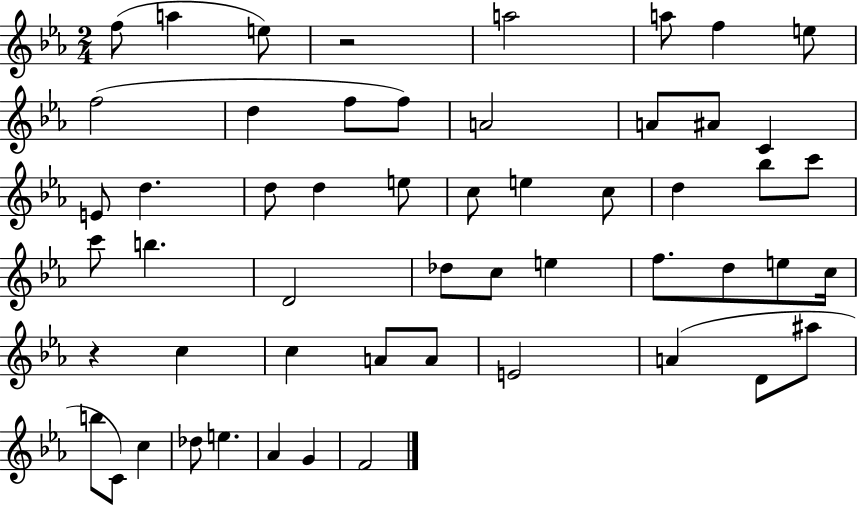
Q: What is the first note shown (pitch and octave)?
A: F5